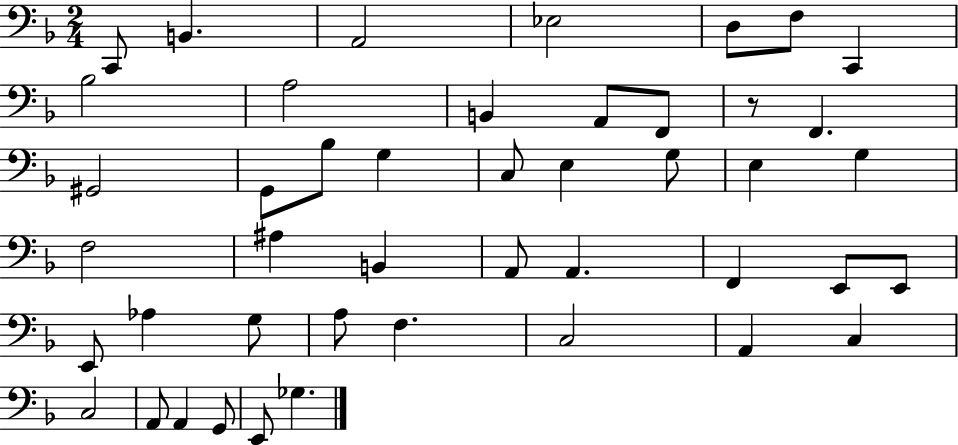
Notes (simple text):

C2/e B2/q. A2/h Eb3/h D3/e F3/e C2/q Bb3/h A3/h B2/q A2/e F2/e R/e F2/q. G#2/h G2/e Bb3/e G3/q C3/e E3/q G3/e E3/q G3/q F3/h A#3/q B2/q A2/e A2/q. F2/q E2/e E2/e E2/e Ab3/q G3/e A3/e F3/q. C3/h A2/q C3/q C3/h A2/e A2/q G2/e E2/e Gb3/q.